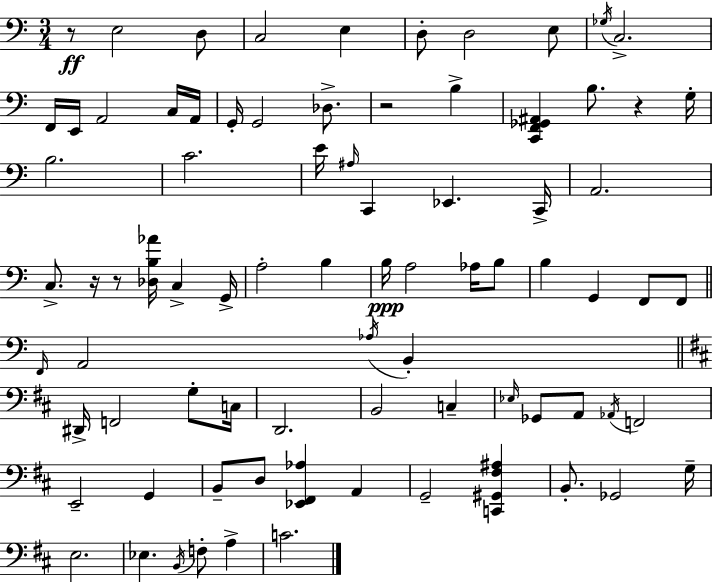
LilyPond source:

{
  \clef bass
  \numericTimeSignature
  \time 3/4
  \key a \minor
  r8\ff e2 d8 | c2 e4 | d8-. d2 e8 | \acciaccatura { ges16 } c2.-> | \break f,16 e,16 a,2 c16 a,16 | g,16-. g,2 des8.-> | r2 b4-> | <c, f, ges, ais,>4 b8. r4 g16-. | \break b2. | c'2. | e'16 \grace { ais16 } c,4 ees,4. c,16-> | a,2. | \break c8.-> r16 r8 <des b aes'>16 c4-> g,16-> | a2-. b4 | b16\ppp a2 aes16 b8 | b4 g,4 f,8 f,8 | \break \bar "||" \break \key a \minor \grace { f,16 } a,2 \acciaccatura { aes16 } b,4-. | \bar "||" \break \key d \major dis,16-> f,2 g8-. c16 | d,2. | b,2 c4-- | \grace { ees16 } ges,8 a,8 \acciaccatura { aes,16 } f,2 | \break e,2-- g,4 | b,8-- d8 <ees, fis, aes>4 a,4 | g,2-- <c, gis, fis ais>4 | b,8.-. ges,2 g16-- | \break e2. | ees4. \acciaccatura { b,16 } f8-. a4-> | c'2. | \bar "|."
}